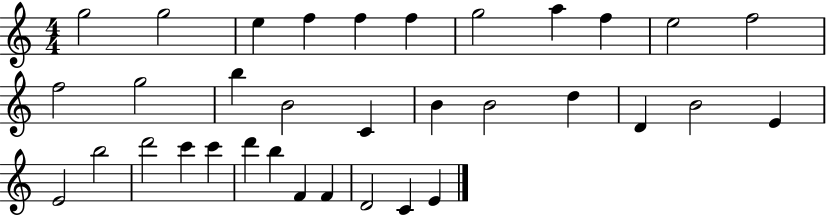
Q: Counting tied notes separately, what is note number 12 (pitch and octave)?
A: F5